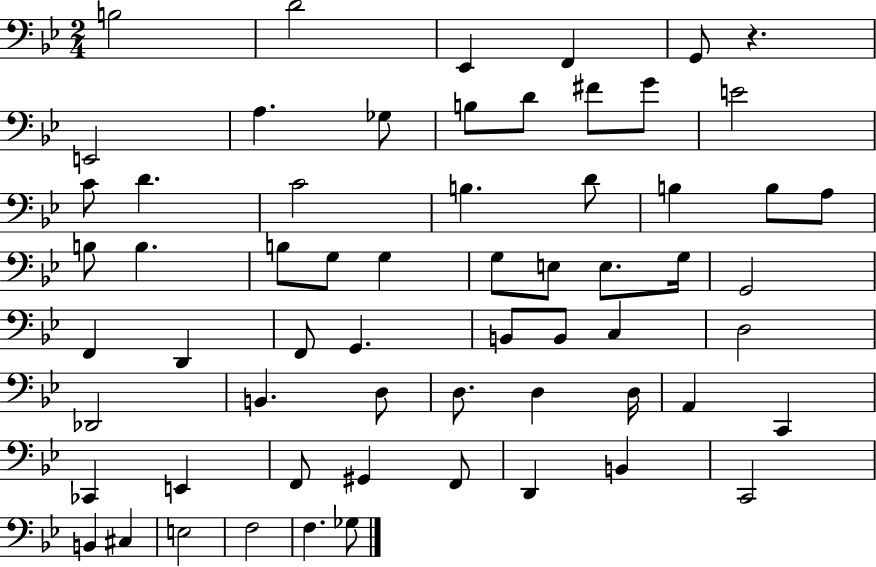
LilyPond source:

{
  \clef bass
  \numericTimeSignature
  \time 2/4
  \key bes \major
  b2 | d'2 | ees,4 f,4 | g,8 r4. | \break e,2 | a4. ges8 | b8 d'8 fis'8 g'8 | e'2 | \break c'8 d'4. | c'2 | b4. d'8 | b4 b8 a8 | \break b8 b4. | b8 g8 g4 | g8 e8 e8. g16 | g,2 | \break f,4 d,4 | f,8 g,4. | b,8 b,8 c4 | d2 | \break des,2 | b,4. d8 | d8. d4 d16 | a,4 c,4 | \break ces,4 e,4 | f,8 gis,4 f,8 | d,4 b,4 | c,2 | \break b,4 cis4 | e2 | f2 | f4. ges8 | \break \bar "|."
}